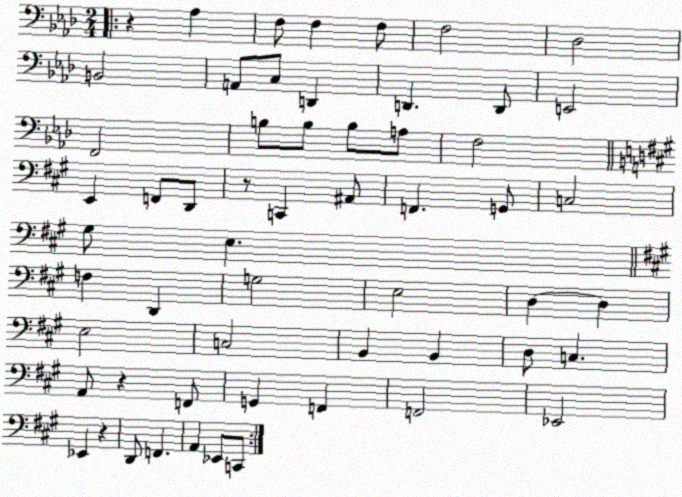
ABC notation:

X:1
T:
M:2/4
L:1/8
K:Ab clef=bass
|: z2 A,2 | F, F,2 F, | F,4 | D,4 |
=B,,4 | =A,, C, =D,,2 | =D,,3 =D,, | =E,,4 |
F,,4 | =B, =B, =B, =A, | F,4 ||
K:A clef=bass
E,,2 =F,, D,, | z =C,,2 ^A,, | =F,,3 =G,, | =C,4 |
G, E,3 ||
K:A clef=bass
=F,2 D,,2 | =G,4 | E,4 | D,2- D,2 |
E,4 | =C,4 | B,,2 B,,2 | D, =C,3 |
A,, z2 =F,, | =G,,2 =F,,2 | =F,,4 | _E,,4 |
_E,,2 z2 | D,, =F,,3 | A,,2 _E,, =C,, :|